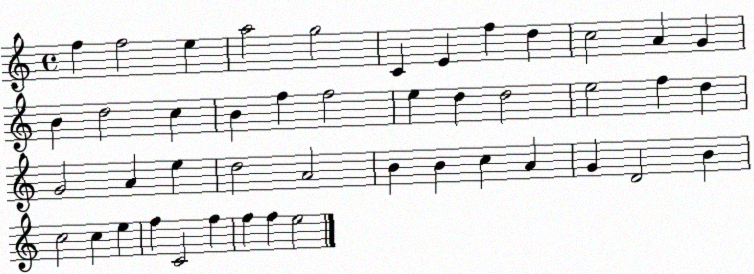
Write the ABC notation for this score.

X:1
T:
M:C
L:1/8
K:C
f2 f4 e2 | a4 g4 | C2 E2 f2 d2 | c4 A2 G2 |
B2 d4 c2 | B2 f2 f4 | e2 d2 d4 | e4 f2 d2 |
G4 A2 e2 | d4 A4 | B2 B2 c2 A2 | G2 D4 B2 |
c4 c2 e2 | f2 C4 f2 | f2 f2 e4 |]